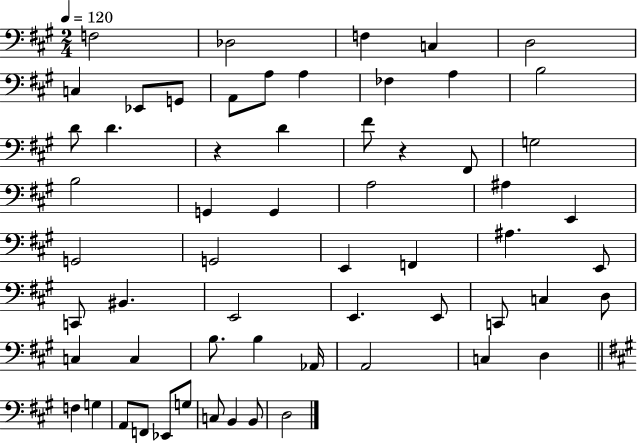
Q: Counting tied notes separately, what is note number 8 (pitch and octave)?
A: G2